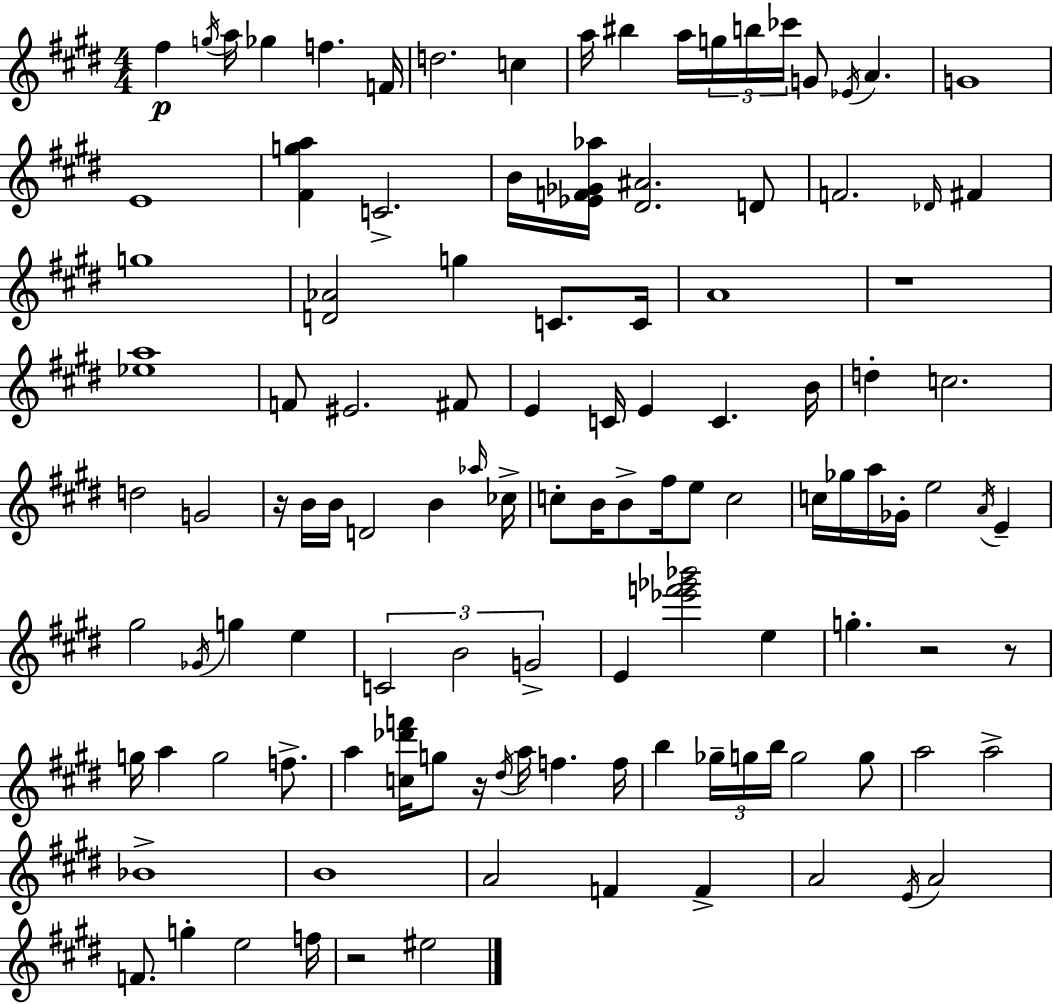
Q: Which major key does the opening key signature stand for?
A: E major